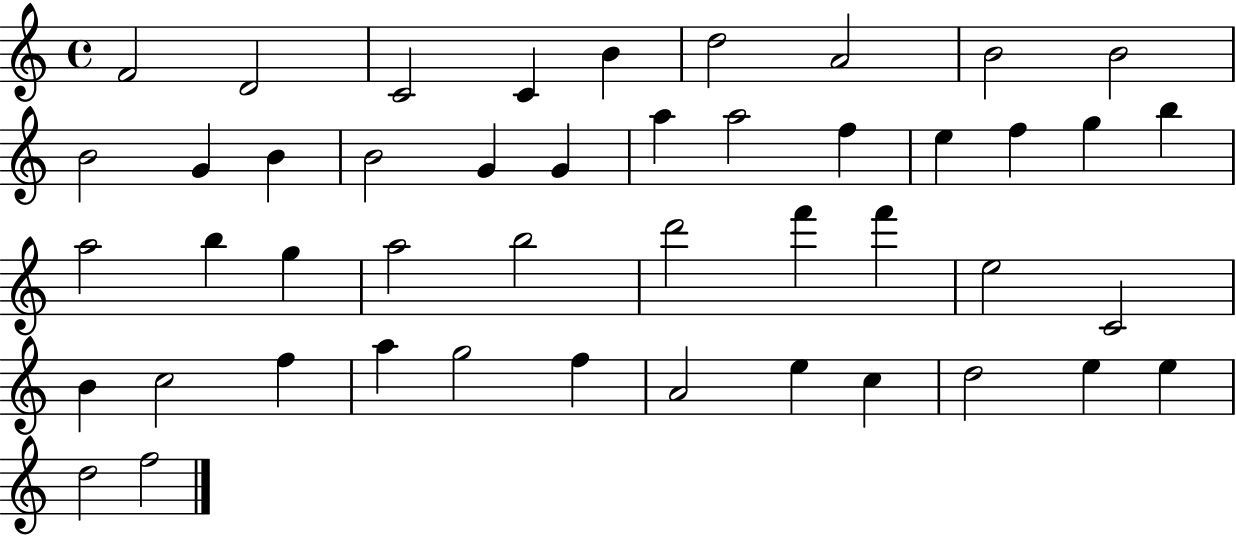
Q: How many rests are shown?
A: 0